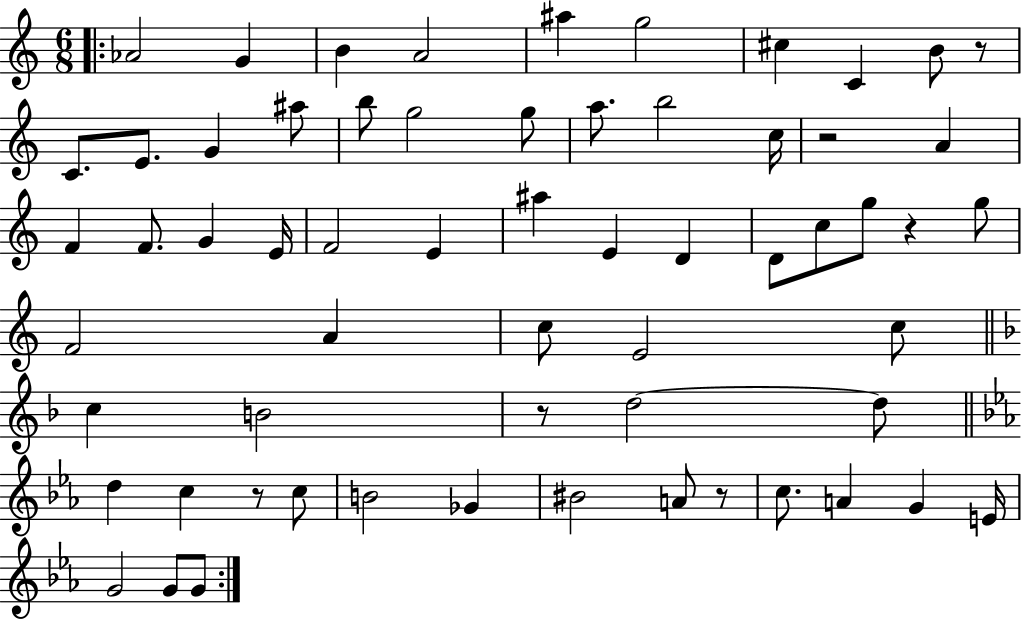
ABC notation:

X:1
T:
M:6/8
L:1/8
K:C
|: _A4 G2 | B2 A4 | ^a2 g4 | ^c2 =C2 B z |
C3/2 E3/2 G2 ^a | b g4 g | a3/2 b4 c/2 | z4 A2 |
F2 F3/2 G2 E/2 | F4 E2 | ^a2 E2 D2 | D c g z2 g |
F4 A2 | c E4 c ||
K:Dm
c2 =B4 | z d4- d ||
K:Cm
d2 c2 z c | =B4 _G2 | ^B4 =A z | c3/2 =A2 G2 =E/2 |
G4 G G :|